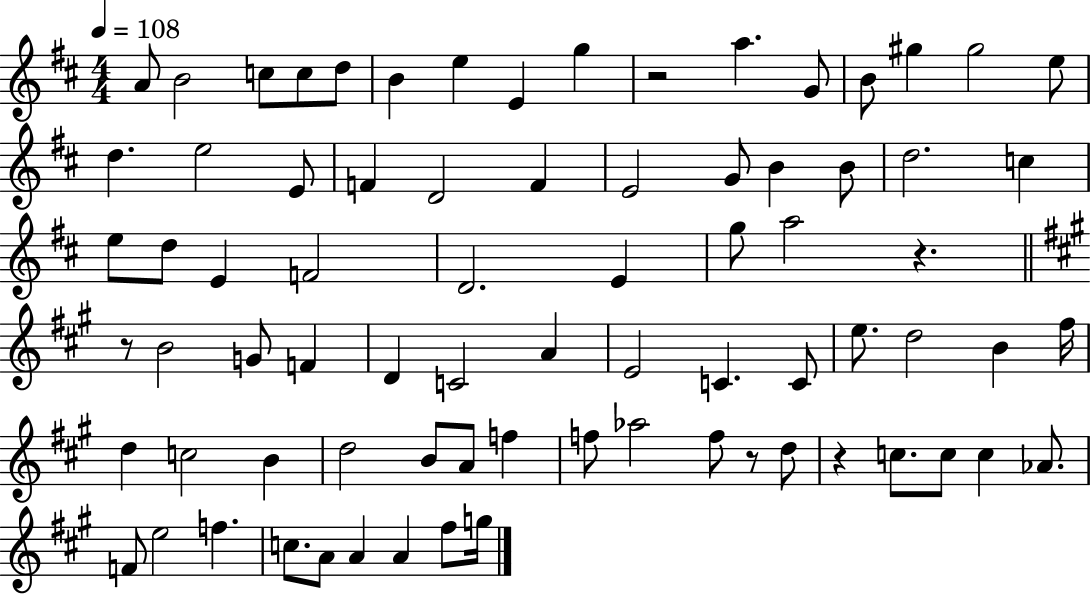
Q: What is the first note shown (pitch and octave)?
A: A4